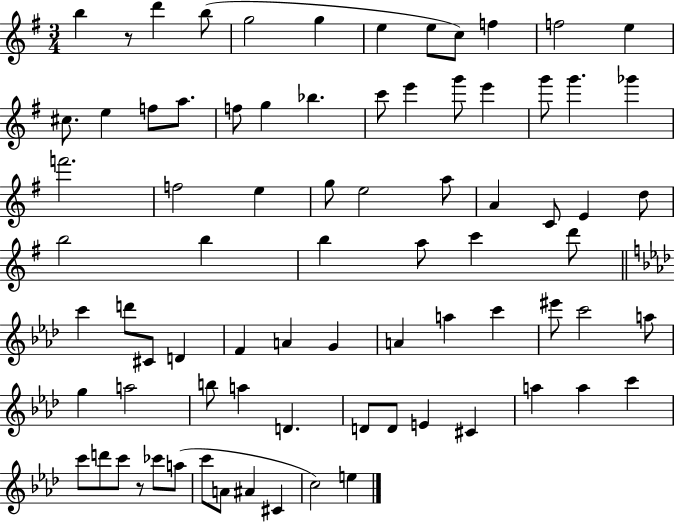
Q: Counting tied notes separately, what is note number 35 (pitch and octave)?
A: D5